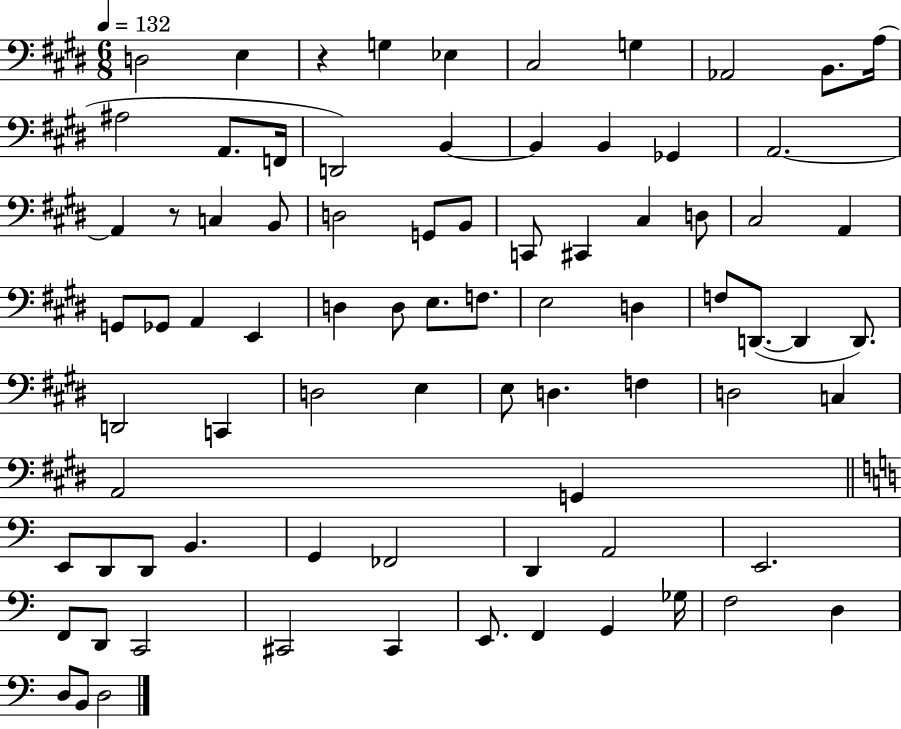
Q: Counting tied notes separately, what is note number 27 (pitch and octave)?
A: C#3